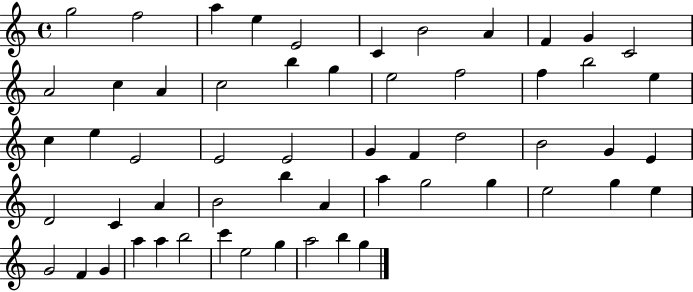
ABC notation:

X:1
T:
M:C
L:1/8
K:C
g4 f4 | a2 e2 E4 | C2 B4 A2 | F2 G2 C4 |
A4 c2 A2 | c4 b2 g2 | e4 f4 | f2 b4 e2 |
c2 e2 E4 | E4 E4 | G2 F2 d4 | B4 G2 E2 |
D4 C2 A2 | B4 b2 A2 | a2 g4 g2 | e4 g2 e2 |
G4 F2 G2 | a2 a2 b4 | c'2 e4 g2 | a4 b2 g2 |]